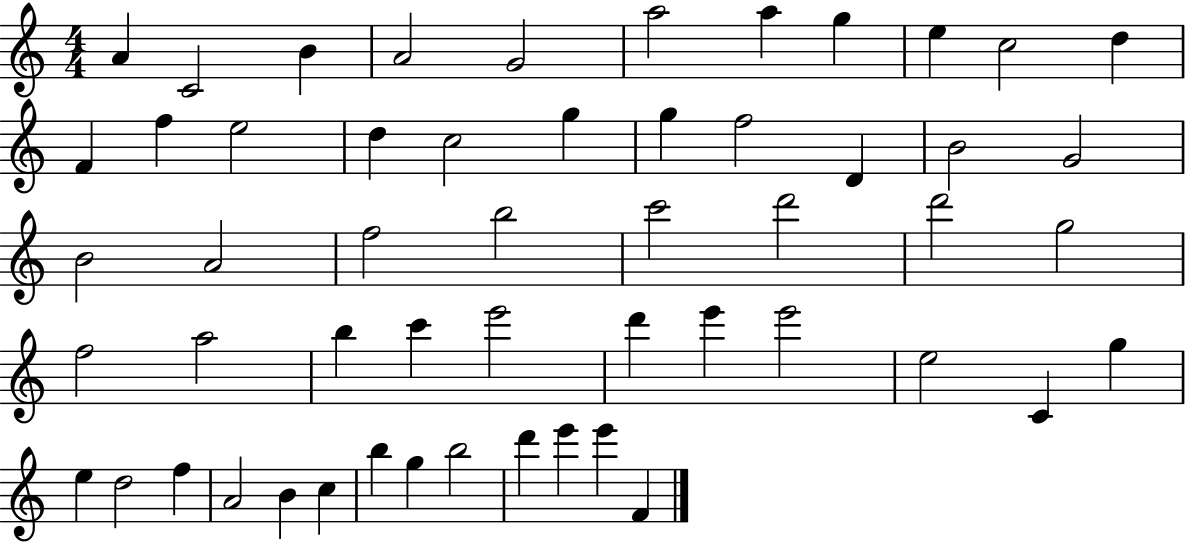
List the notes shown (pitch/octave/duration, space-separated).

A4/q C4/h B4/q A4/h G4/h A5/h A5/q G5/q E5/q C5/h D5/q F4/q F5/q E5/h D5/q C5/h G5/q G5/q F5/h D4/q B4/h G4/h B4/h A4/h F5/h B5/h C6/h D6/h D6/h G5/h F5/h A5/h B5/q C6/q E6/h D6/q E6/q E6/h E5/h C4/q G5/q E5/q D5/h F5/q A4/h B4/q C5/q B5/q G5/q B5/h D6/q E6/q E6/q F4/q